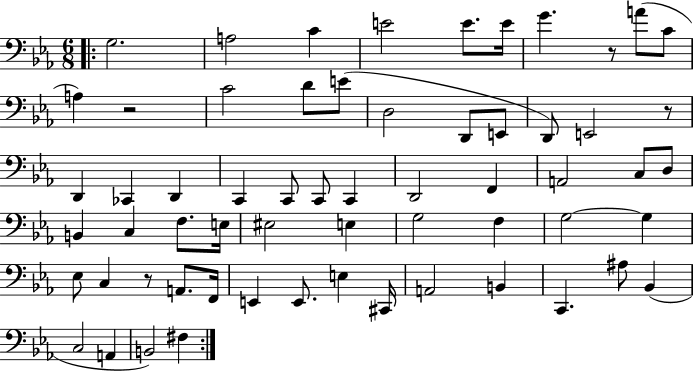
X:1
T:
M:6/8
L:1/8
K:Eb clef=bass
|: G,6 | =A,4 C2 | =E4 =E3/2 =E/2 | G3 z (=A C |
=A,2) z4 | C4 D (=E | D,4 D,, =E,, | D,,) =E,,4 z |
D,,2 _C,,2 D,,2 | C,,2 C,, C,, C,,2 | D,,4 F,,2 | =A,,4 C, D, |
=B,,2 C,2 F,3/2 =E,/2 | ^E,4 =E,2 | G,4 F,2 | G,4- G,2 |
E, C,2 z =A,,3/2 F,,/2 | =E,,2 =E,,3/2 =E,2 ^C,,/2 | =A,,4 =B,,2 | C,,3 ^A, (B,,2 |
C,4 =A,,2 | =B,,4) ^F,2 :|